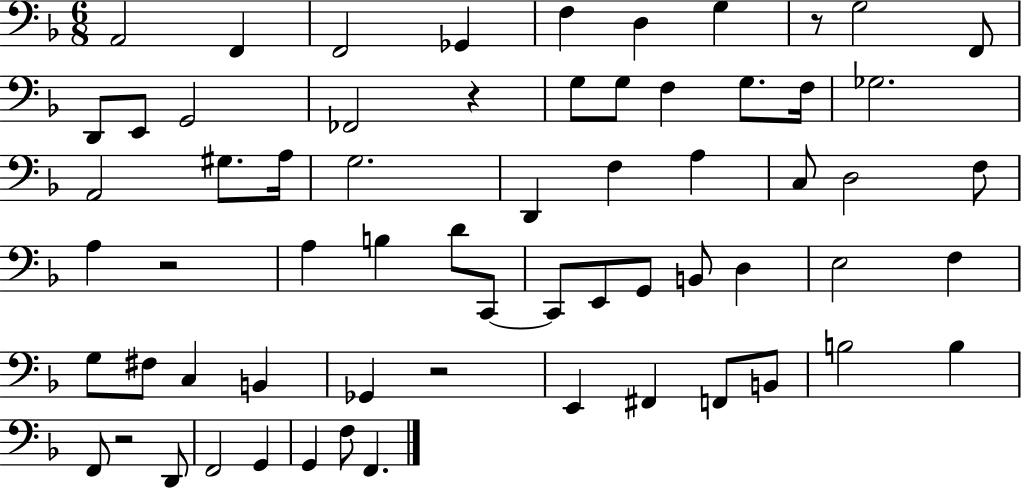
{
  \clef bass
  \numericTimeSignature
  \time 6/8
  \key f \major
  a,2 f,4 | f,2 ges,4 | f4 d4 g4 | r8 g2 f,8 | \break d,8 e,8 g,2 | fes,2 r4 | g8 g8 f4 g8. f16 | ges2. | \break a,2 gis8. a16 | g2. | d,4 f4 a4 | c8 d2 f8 | \break a4 r2 | a4 b4 d'8 c,8~ | c,8 e,8 g,8 b,8 d4 | e2 f4 | \break g8 fis8 c4 b,4 | ges,4 r2 | e,4 fis,4 f,8 b,8 | b2 b4 | \break f,8 r2 d,8 | f,2 g,4 | g,4 f8 f,4. | \bar "|."
}